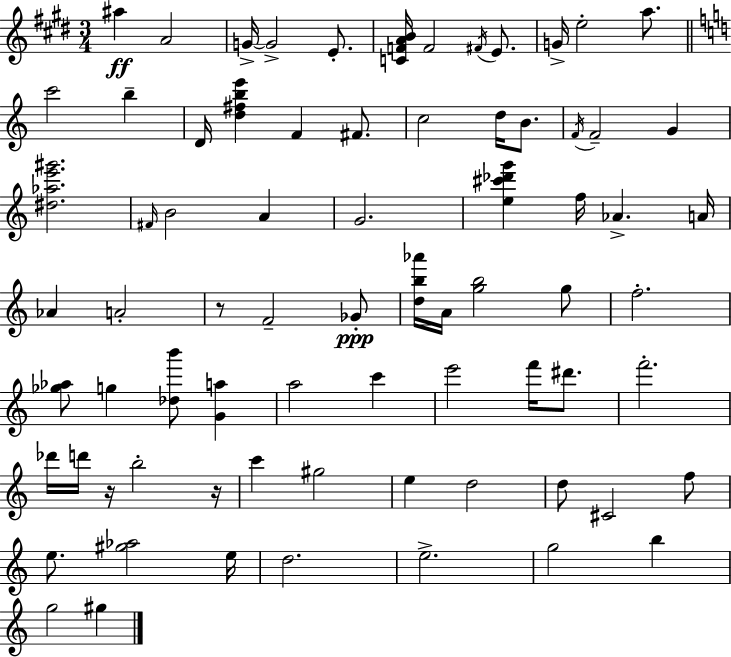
X:1
T:
M:3/4
L:1/8
K:E
!ff!^a2 =A4 | !accent!=G/2- !accent!=G4 .E3/2 | [=C=FAB]/2 =F4 {/^F/2} E3/2 | !accent!=G/2 .e4 a3/2 ||
K:C
c'4 !tenuto!b2 | D/2 [d^fbe']2 =F2 ^F3/2 | c4 d/2 B3/2 | {/F/2} !tenuto!F4 G2 |
[^d_ae'^g']6 | {^F/2} B4 A2 | G6 | [e^c'_d'g']2 f/2 !accent!_A3 =A/2 |
_A2 .=A4 | z !tenuto!F4 !ppp!._G | [db_a']/2 =A/2 [gb]4 g | .f6 |
[_g_a] =g2 [_db'] [=G=a]2 | a4 c'2 | e'4 f'/2 ^d'3/2 | .f'6 |
_d'/2 =d'/2 z/2 .b4 z/2 | c'2 ^g4 | e2 d4 | d ^C4 f |
e3/2 [^g_a]4 e/2 | d6 | !accent!e6 | g4 b2 |
g4 ^g2 |]